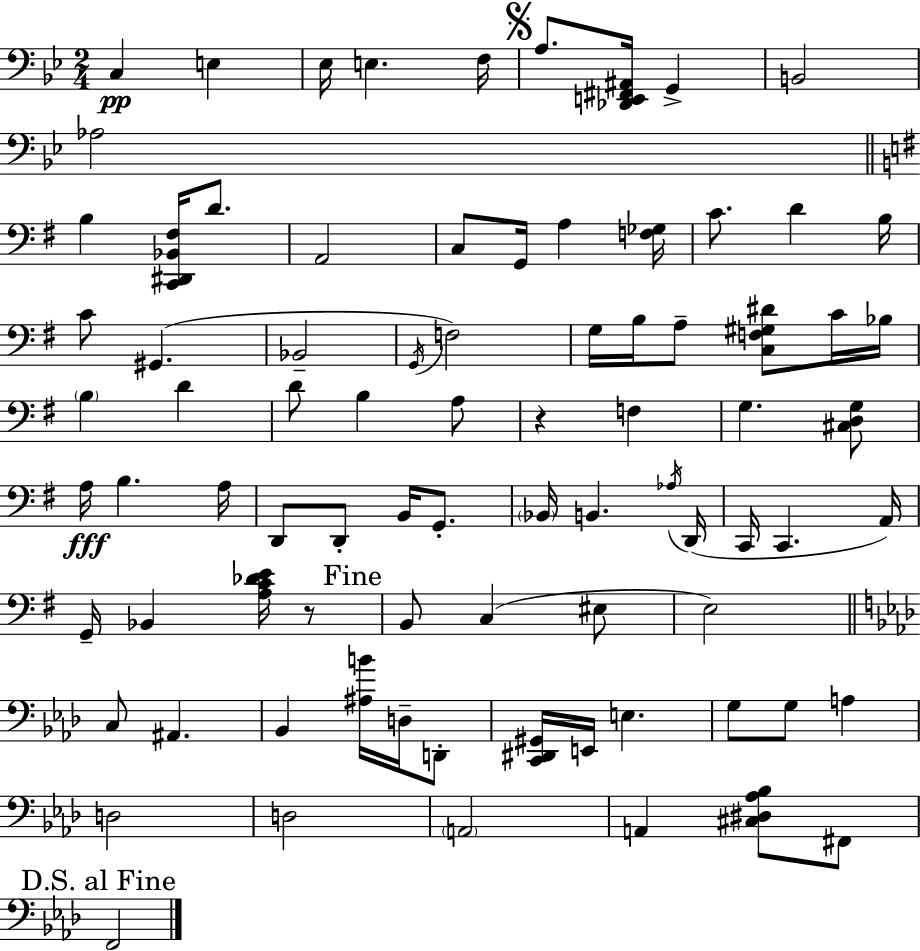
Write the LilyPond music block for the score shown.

{
  \clef bass
  \numericTimeSignature
  \time 2/4
  \key g \minor
  c4\pp e4 | ees16 e4. f16 | \mark \markup { \musicglyph "scripts.segno" } a8. <des, e, fis, ais,>16 g,4-> | b,2 | \break aes2 | \bar "||" \break \key e \minor b4 <c, dis, bes, fis>16 d'8. | a,2 | c8 g,16 a4 <f ges>16 | c'8. d'4 b16 | \break c'8 gis,4.( | bes,2-- | \acciaccatura { g,16 } f2) | g16 b16 a8-- <c f gis dis'>8 c'16 bes16 | \break \parenthesize b4 d'4 | d'8 b4 a8 | r4 f4 | g4. <cis d g>8 | \break a16\fff b4. a16 | d,8 d,8-. b,16 g,8.-. | \parenthesize bes,16 b,4. \acciaccatura { aes16 } d,16( | c,16 c,4. a,16) | \break g,16-- bes,4 <a c' des' e'>16 r8 | \once \override Score.RehearsalMark.break-visibility = #begin-of-line-invisible \once \override Score.RehearsalMark.self-alignment-X = #RIGHT \mark "Fine" b,8 c4( eis8 | e2) | \bar "||" \break \key aes \major c8 ais,4. | bes,4 <ais b'>16 d16-- d,8-. | <c, dis, gis,>16 e,16 e4. | g8 g8 a4 | \break d2 | d2 | \parenthesize a,2 | a,4 <cis dis aes bes>8 fis,8 | \break f,2 | \once \override Score.RehearsalMark.break-visibility = #begin-of-line-invisible \once \override Score.RehearsalMark.self-alignment-X = #RIGHT \mark "D.S. al Fine" \bar "|."
}